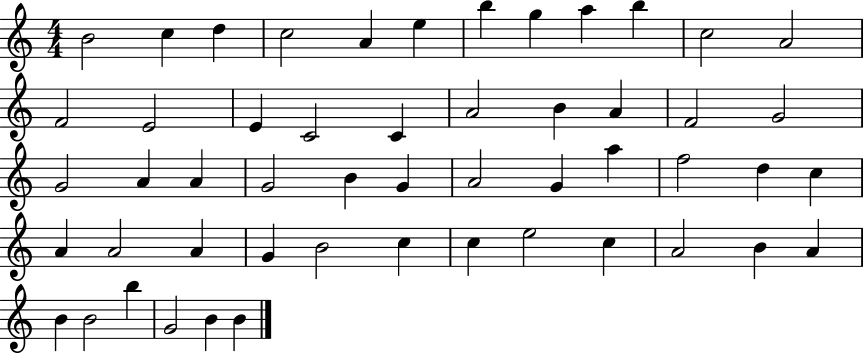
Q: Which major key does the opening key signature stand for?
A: C major